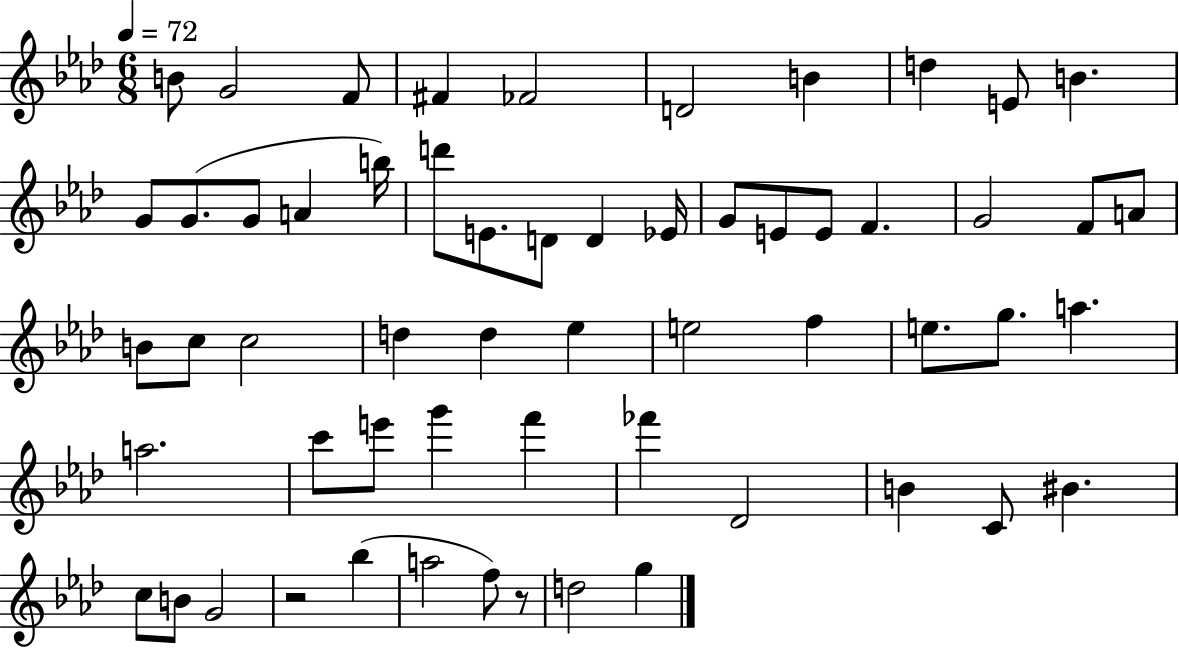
B4/e G4/h F4/e F#4/q Fb4/h D4/h B4/q D5/q E4/e B4/q. G4/e G4/e. G4/e A4/q B5/s D6/e E4/e. D4/e D4/q Eb4/s G4/e E4/e E4/e F4/q. G4/h F4/e A4/e B4/e C5/e C5/h D5/q D5/q Eb5/q E5/h F5/q E5/e. G5/e. A5/q. A5/h. C6/e E6/e G6/q F6/q Fb6/q Db4/h B4/q C4/e B#4/q. C5/e B4/e G4/h R/h Bb5/q A5/h F5/e R/e D5/h G5/q